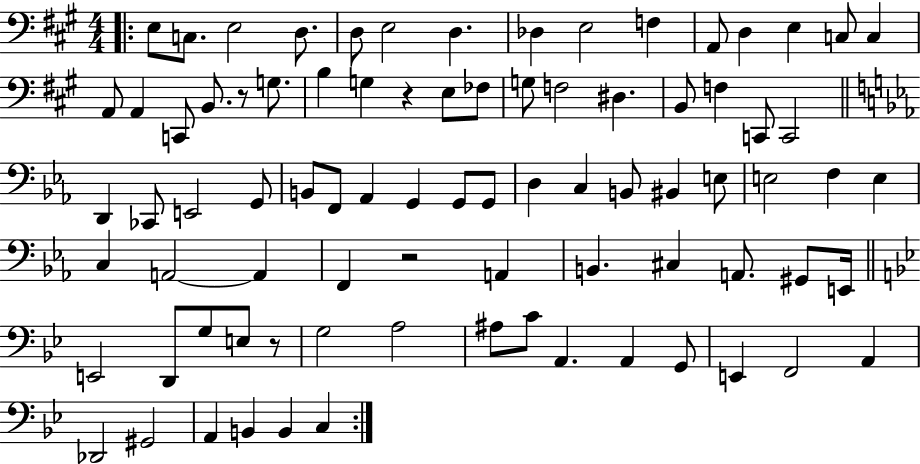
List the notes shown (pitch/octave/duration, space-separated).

E3/e C3/e. E3/h D3/e. D3/e E3/h D3/q. Db3/q E3/h F3/q A2/e D3/q E3/q C3/e C3/q A2/e A2/q C2/e B2/e. R/e G3/e. B3/q G3/q R/q E3/e Fb3/e G3/e F3/h D#3/q. B2/e F3/q C2/e C2/h D2/q Cb2/e E2/h G2/e B2/e F2/e Ab2/q G2/q G2/e G2/e D3/q C3/q B2/e B#2/q E3/e E3/h F3/q E3/q C3/q A2/h A2/q F2/q R/h A2/q B2/q. C#3/q A2/e. G#2/e E2/s E2/h D2/e G3/e E3/e R/e G3/h A3/h A#3/e C4/e A2/q. A2/q G2/e E2/q F2/h A2/q Db2/h G#2/h A2/q B2/q B2/q C3/q